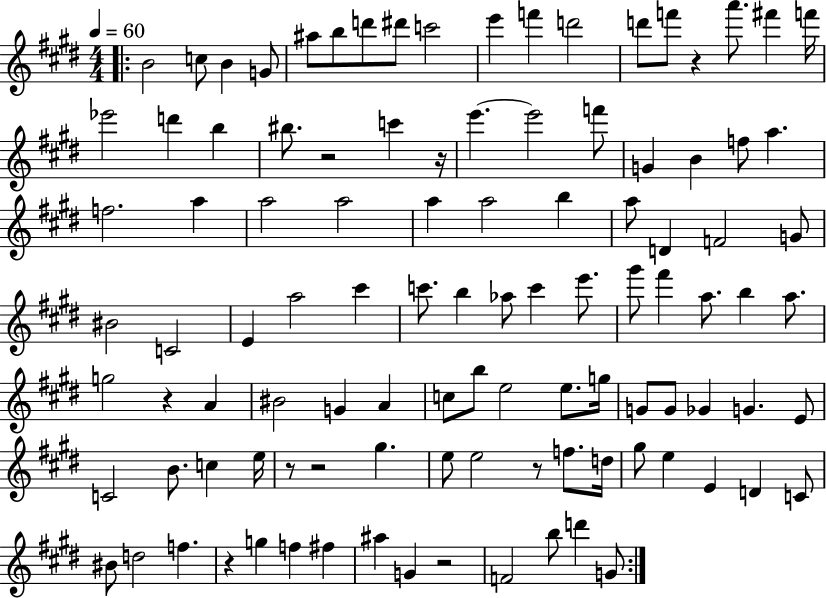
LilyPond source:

{
  \clef treble
  \numericTimeSignature
  \time 4/4
  \key e \major
  \tempo 4 = 60
  \repeat volta 2 { \bar ".|:" b'2 c''8 b'4 g'8 | ais''8 b''8 d'''8 dis'''8 c'''2 | e'''4 f'''4 d'''2 | d'''8 f'''8 r4 a'''8. fis'''4 f'''16 | \break ees'''2 d'''4 b''4 | bis''8. r2 c'''4 r16 | e'''4.~ e'''2 f'''8 | g'4 b'4 f''8 a''4. | \break f''2. a''4 | a''2 a''2 | a''4 a''2 b''4 | a''8 d'4 f'2 g'8 | \break bis'2 c'2 | e'4 a''2 cis'''4 | c'''8. b''4 aes''8 c'''4 e'''8. | gis'''8 fis'''4 a''8. b''4 a''8. | \break g''2 r4 a'4 | bis'2 g'4 a'4 | c''8 b''8 e''2 e''8. g''16 | g'8 g'8 ges'4 g'4. e'8 | \break c'2 b'8. c''4 e''16 | r8 r2 gis''4. | e''8 e''2 r8 f''8. d''16 | gis''8 e''4 e'4 d'4 c'8 | \break bis'8 d''2 f''4. | r4 g''4 f''4 fis''4 | ais''4 g'4 r2 | f'2 b''8 d'''4 g'8 | \break }
}